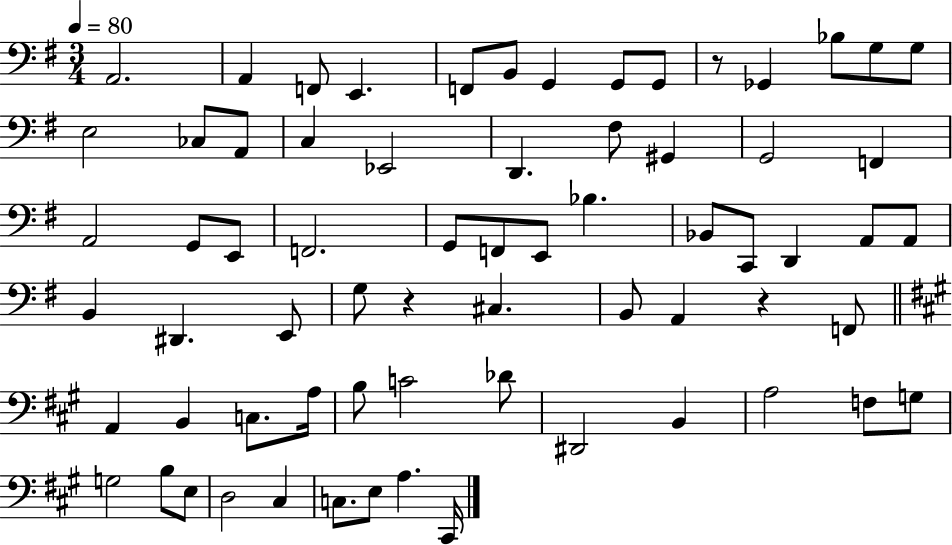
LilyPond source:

{
  \clef bass
  \numericTimeSignature
  \time 3/4
  \key g \major
  \tempo 4 = 80
  a,2. | a,4 f,8 e,4. | f,8 b,8 g,4 g,8 g,8 | r8 ges,4 bes8 g8 g8 | \break e2 ces8 a,8 | c4 ees,2 | d,4. fis8 gis,4 | g,2 f,4 | \break a,2 g,8 e,8 | f,2. | g,8 f,8 e,8 bes4. | bes,8 c,8 d,4 a,8 a,8 | \break b,4 dis,4. e,8 | g8 r4 cis4. | b,8 a,4 r4 f,8 | \bar "||" \break \key a \major a,4 b,4 c8. a16 | b8 c'2 des'8 | dis,2 b,4 | a2 f8 g8 | \break g2 b8 e8 | d2 cis4 | c8. e8 a4. cis,16 | \bar "|."
}